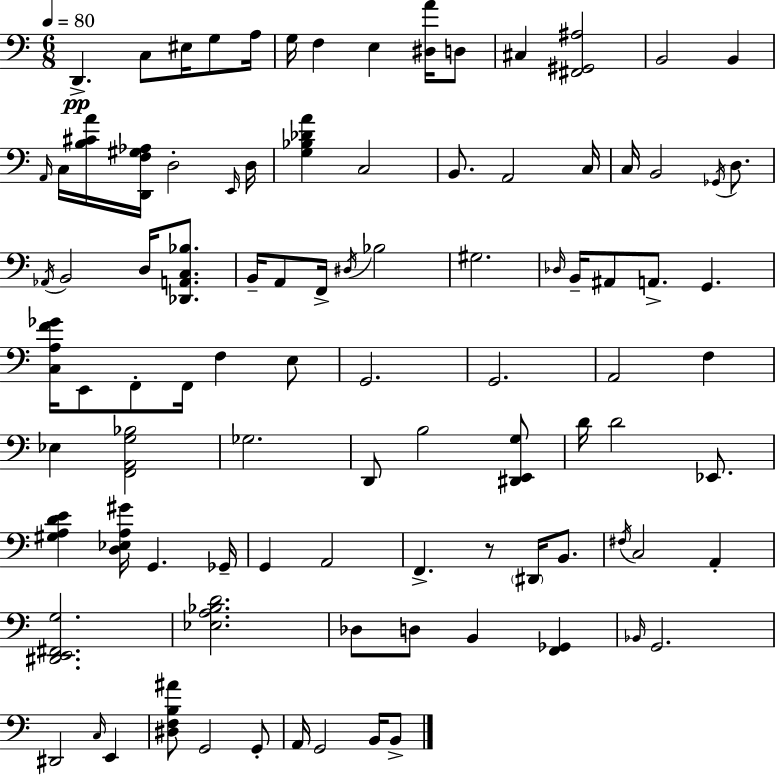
X:1
T:
M:6/8
L:1/8
Q:1/4=80
K:Am clef=bass
!pp!!accent!D,,3 C, ^E,/2 G, A,/2 | G,/2 F,2 E,2 [^D,A]/2 =D, | ^C,2 [^F,,^G,,^A,]4 | B,,4 B,,2 |
{A,,/2} C,/2 [B,^CA]/2 [D,,F,^G,_A,]/2 .D,4 {E,,/2} D,/2 | [G,_B,_DA]2 C,4 | B,,3/2 A,,4 C,/2 | C,/2 B,,4 {/_G,,/2} D,3/2 |
{/_A,,/2} B,,4 D,/2 [_D,,=A,,C,_B,]3/2 | !tenuto!B,,/2 A,, !accent!F,,/2 {/^D,/2} _B,4 | ^G,6 | {_D,/2} !tenuto!B,,/2 ^A,, !accent!=A,,3/2 G,,3 |
[C,A,F_G]/2 E,, .F,, F,,/2 F,2 E, | G,,6 | G,,6 | A,,4 F,2 |
_E,2 [F,,A,,G,_B,]4 | _G,6 | D,, B,4 [^D,,E,,G,] | D/2 D4 _E,,3/2 |
[^G,A,DE]2 [D,_E,A,^G]/2 =G,,3 !tenuto!_G,,/2 | G,,2 A,,4 | !accent!F,,3 z ^D,,/2 B,,3/2 | {/^F,/2} C,4 .A,,2 |
[^D,,E,,^F,,G,]6 | [_E,A,_B,D]6 | _D, =D, B,,2 [F,,_G,,]2 | {_B,,/2} G,,6 |
^D,,4 {C,/2} E,,2 | [^D,F,B,^A] G,,4 .G,, | A,,/2 G,,4 B,,/2 !accent!B,, |]